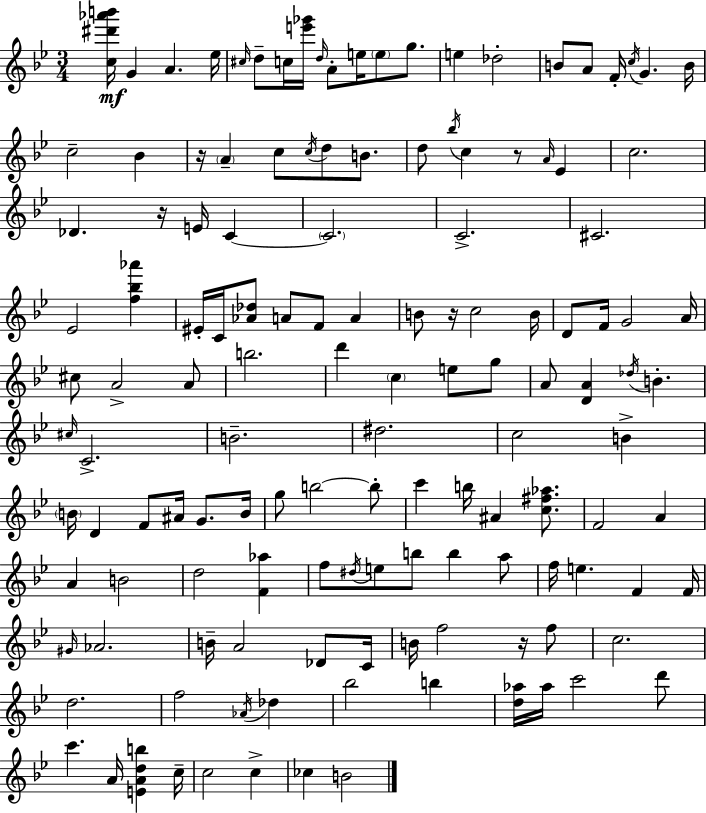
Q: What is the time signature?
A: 3/4